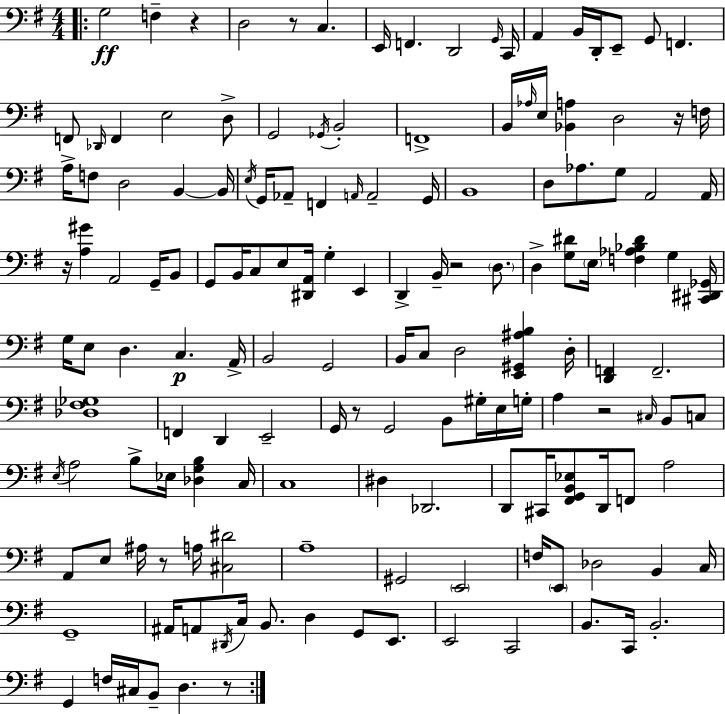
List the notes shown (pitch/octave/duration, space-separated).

G3/h F3/q R/q D3/h R/e C3/q. E2/s F2/q. D2/h {G2/s} C2/s A2/q B2/s D2/s E2/e G2/e F2/q. F2/e {Db2/s} F2/q E3/h D3/e G2/h {Gb2/s} B2/h F2/w B2/s {Ab3/s} E3/s [Bb2,A3]/q D3/h R/s F3/s A3/s F3/e D3/h B2/q B2/s {E3/s} G2/s Ab2/e F2/q {A2/s} A2/h G2/s B2/w D3/e Ab3/e. G3/e A2/h A2/s R/s [A3,G#4]/q A2/h G2/s B2/e G2/e B2/s C3/e E3/e [D#2,A2]/s G3/q E2/q D2/q B2/s R/h D3/e. D3/q [G3,D#4]/e E3/s [F3,Ab3,Bb3,D#4]/q G3/q [C#2,D#2,Gb2]/s G3/s E3/e D3/q. C3/q. A2/s B2/h G2/h B2/s C3/e D3/h [E2,G#2,A#3,B3]/q D3/s [D2,F2]/q F2/h. [Db3,F#3,Gb3]/w F2/q D2/q E2/h G2/s R/e G2/h B2/e G#3/s E3/s G3/s A3/q R/h {C#3/s} B2/e C3/e {E3/s} A3/h B3/e Eb3/s [Db3,G3,B3]/q C3/s C3/w D#3/q Db2/h. D2/e C#2/s [F#2,G2,B2,Eb3]/e D2/s F2/e A3/h A2/e E3/e A#3/s R/e A3/s [C#3,D#4]/h A3/w G#2/h E2/h F3/s E2/e Db3/h B2/q C3/s G2/w A#2/s A2/e {D#2/s} C3/s B2/e. D3/q G2/e E2/e. E2/h C2/h B2/e. C2/s B2/h. G2/q F3/s C#3/s B2/e D3/q. R/e